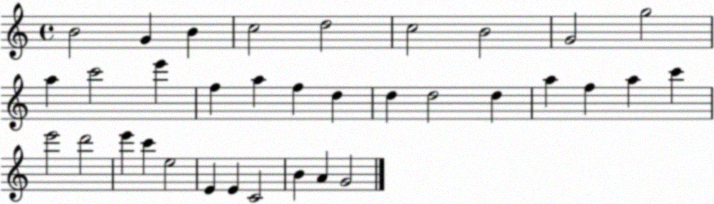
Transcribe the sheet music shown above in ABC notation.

X:1
T:
M:C
L:1/8
K:C
B4 G2 B2 | c4 d4 | c4 B4 | G4 g4 |
a2 c'4 e'2 | f2 a2 f2 d2 | d2 d4 d2 | a2 f2 a2 c'2 |
e'4 d'4 | e'2 c'2 e4 | E2 E2 C4 | B2 A2 G4 |]